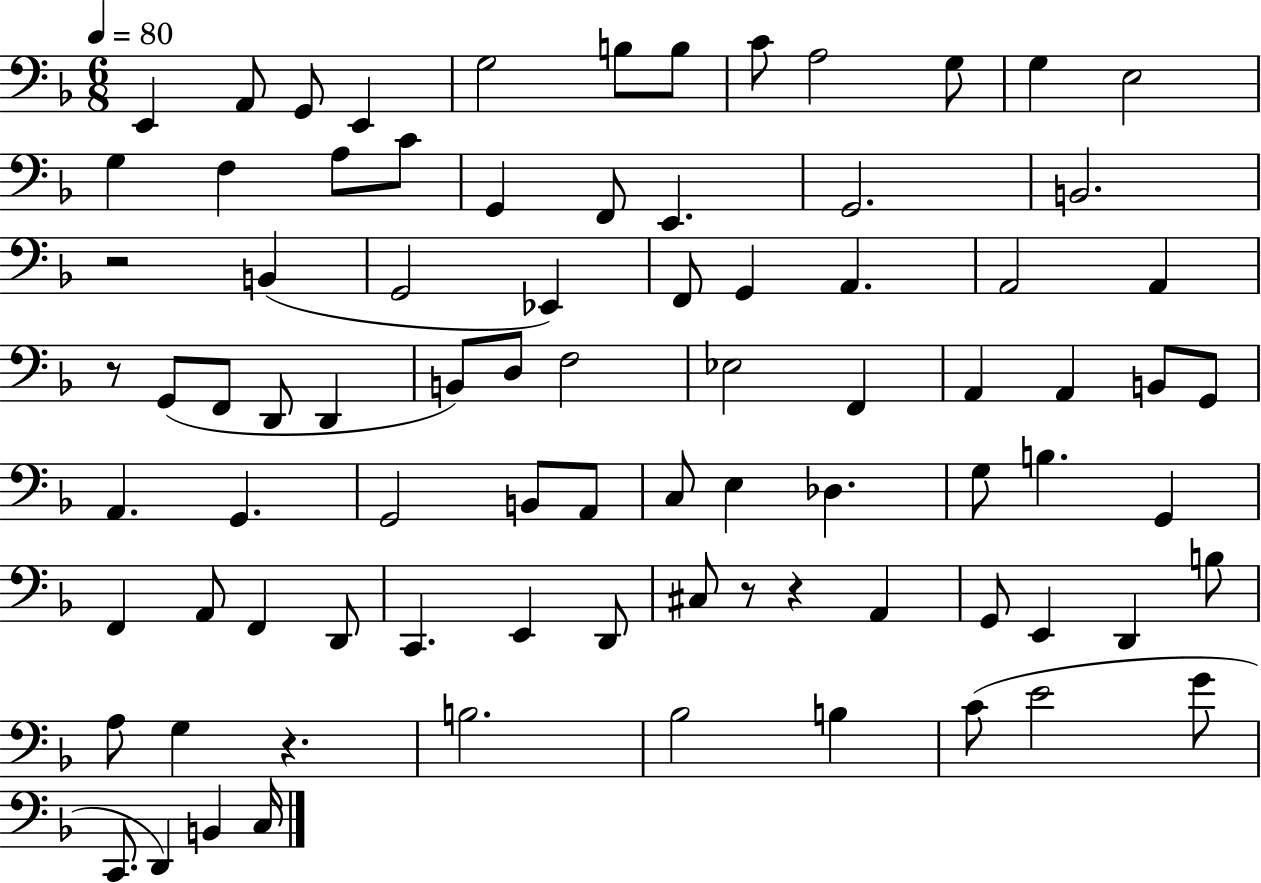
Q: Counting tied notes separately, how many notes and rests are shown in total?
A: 83